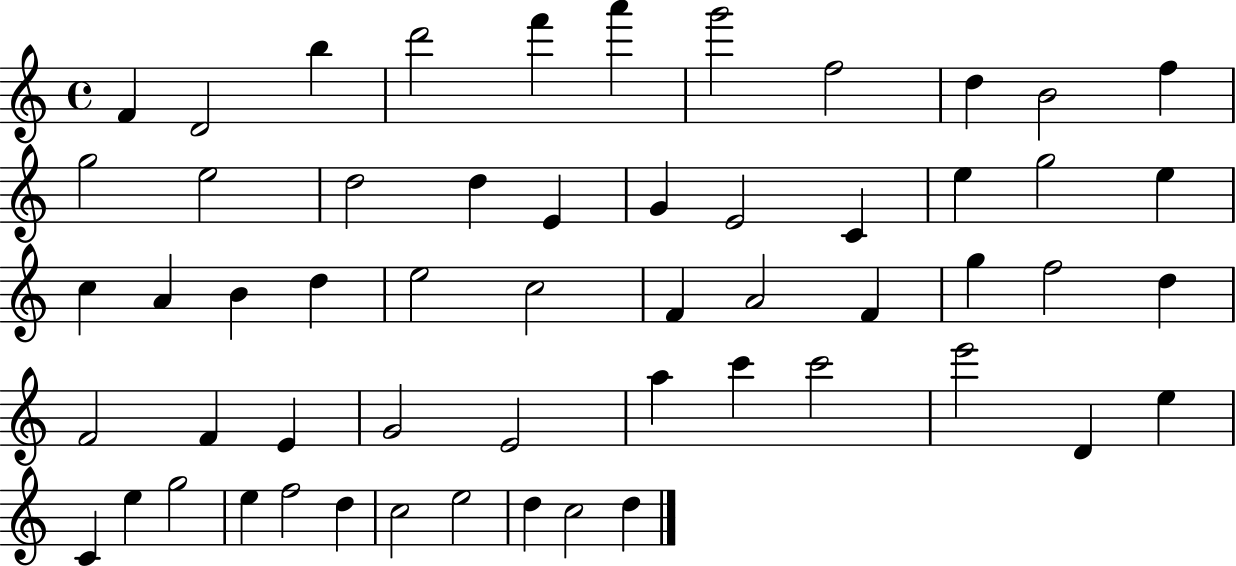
F4/q D4/h B5/q D6/h F6/q A6/q G6/h F5/h D5/q B4/h F5/q G5/h E5/h D5/h D5/q E4/q G4/q E4/h C4/q E5/q G5/h E5/q C5/q A4/q B4/q D5/q E5/h C5/h F4/q A4/h F4/q G5/q F5/h D5/q F4/h F4/q E4/q G4/h E4/h A5/q C6/q C6/h E6/h D4/q E5/q C4/q E5/q G5/h E5/q F5/h D5/q C5/h E5/h D5/q C5/h D5/q